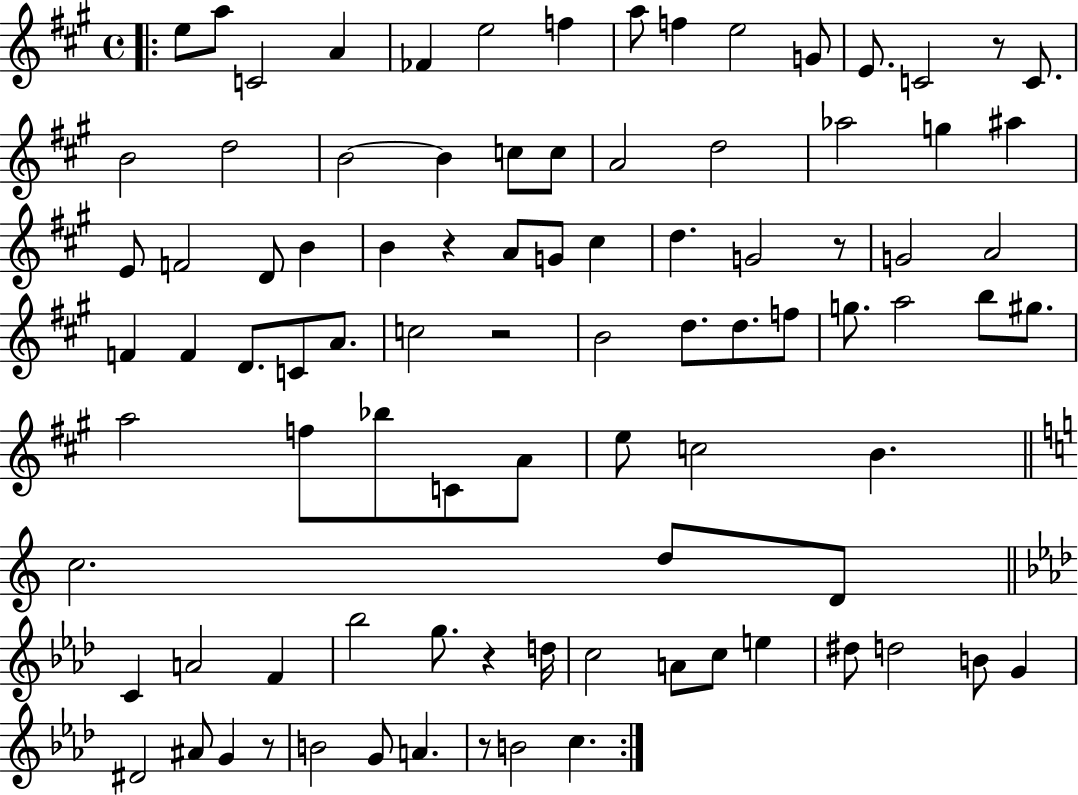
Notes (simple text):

E5/e A5/e C4/h A4/q Fb4/q E5/h F5/q A5/e F5/q E5/h G4/e E4/e. C4/h R/e C4/e. B4/h D5/h B4/h B4/q C5/e C5/e A4/h D5/h Ab5/h G5/q A#5/q E4/e F4/h D4/e B4/q B4/q R/q A4/e G4/e C#5/q D5/q. G4/h R/e G4/h A4/h F4/q F4/q D4/e. C4/e A4/e. C5/h R/h B4/h D5/e. D5/e. F5/e G5/e. A5/h B5/e G#5/e. A5/h F5/e Bb5/e C4/e A4/e E5/e C5/h B4/q. C5/h. D5/e D4/e C4/q A4/h F4/q Bb5/h G5/e. R/q D5/s C5/h A4/e C5/e E5/q D#5/e D5/h B4/e G4/q D#4/h A#4/e G4/q R/e B4/h G4/e A4/q. R/e B4/h C5/q.